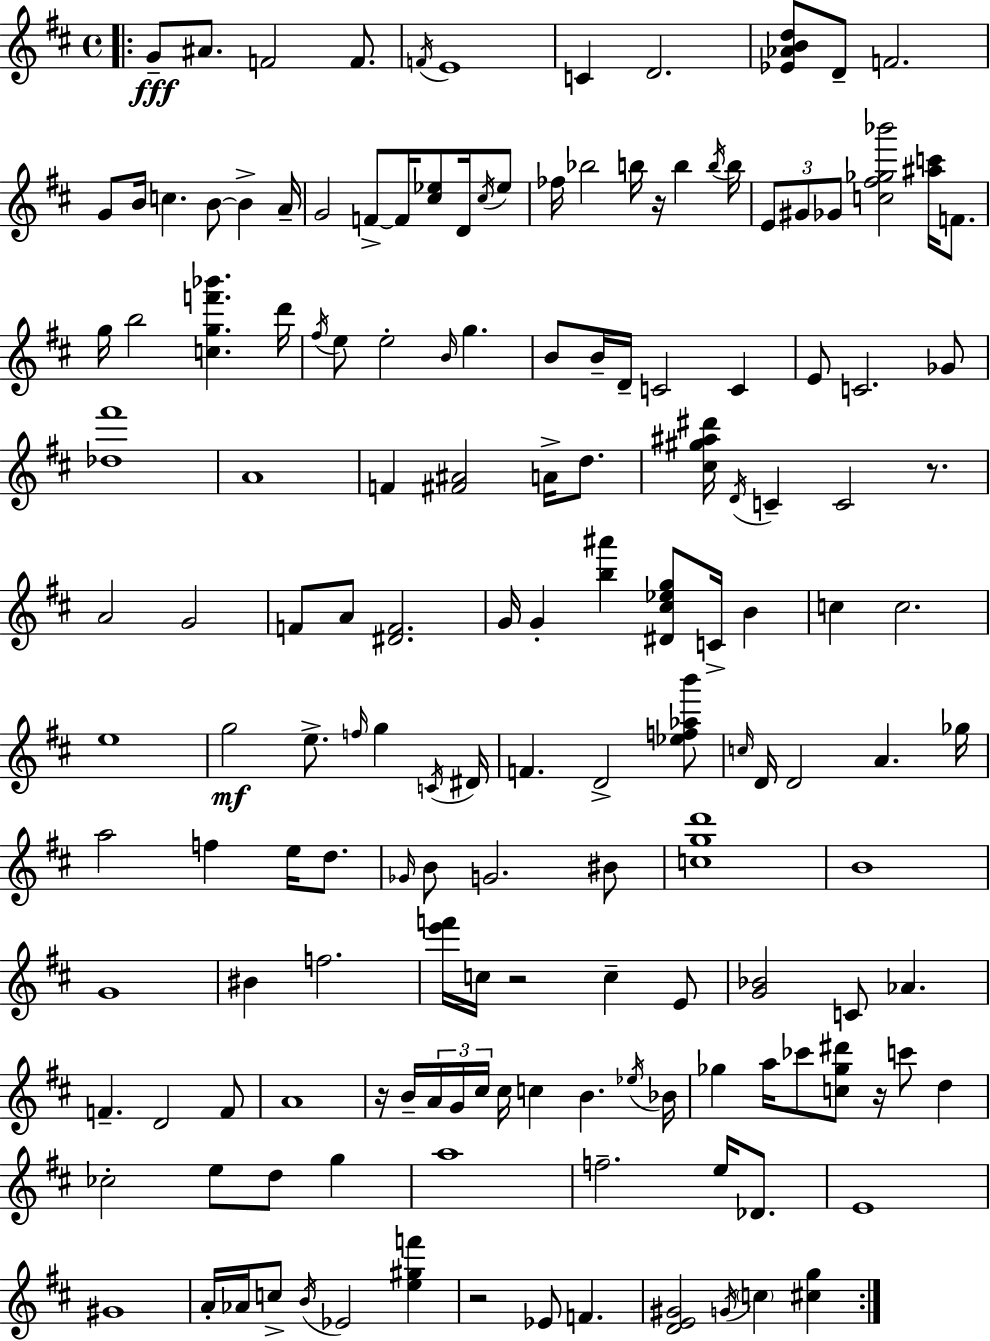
G4/e A#4/e. F4/h F4/e. {F4/s} E4/w C4/q D4/h. [Eb4,Ab4,B4,D5]/e D4/e F4/h. G4/e B4/s C5/q. B4/e B4/q A4/s G4/h F4/e F4/s [C#5,Eb5]/e D4/s {C#5/s} Eb5/e Fb5/s Bb5/h B5/s R/s B5/q {B5/s} B5/s 3(E4/e G#4/e Gb4/e) [C5,F#5,Gb5,Bb6]/h [A#5,C6]/s F4/e. G5/s B5/h [C5,G5,F6,Bb6]/q. D6/s {F#5/s} E5/e E5/h {B4/s} G5/q. B4/e B4/s D4/s C4/h C4/q E4/e C4/h. Gb4/e [Db5,F#6]/w A4/w F4/q [F#4,A#4]/h A4/s D5/e. [C#5,G#5,A#5,D#6]/s {D4/s} C4/q C4/h R/e. A4/h G4/h F4/e A4/e [D#4,F4]/h. G4/s G4/q [B5,A#6]/q [D#4,C#5,Eb5,G5]/e C4/s B4/q C5/q C5/h. E5/w G5/h E5/e. {F5/s} G5/q {C4/s} D#4/s F4/q. D4/h [Eb5,F5,Ab5,B6]/e {C5/s} D4/s D4/h A4/q. Gb5/s A5/h F5/q E5/s D5/e. {Gb4/s} B4/e G4/h. B#4/e [C5,G5,D6]/w B4/w G4/w B#4/q F5/h. [E6,F6]/s C5/s R/h C5/q E4/e [G4,Bb4]/h C4/e Ab4/q. F4/q. D4/h F4/e A4/w R/s B4/s 3(A4/s G4/s C#5/s) C#5/s C5/q B4/q. {Eb5/s} Bb4/s Gb5/q A5/s Cb6/e [C5,Gb5,D#6]/e R/s C6/e D5/q Cb5/h E5/e D5/e G5/q A5/w F5/h. E5/s Db4/e. E4/w G#4/w A4/s Ab4/s C5/e {B4/s} Eb4/h [E5,G#5,F6]/q R/h Eb4/e F4/q. [D4,E4,G#4]/h {G4/s} C5/q [C#5,G5]/q